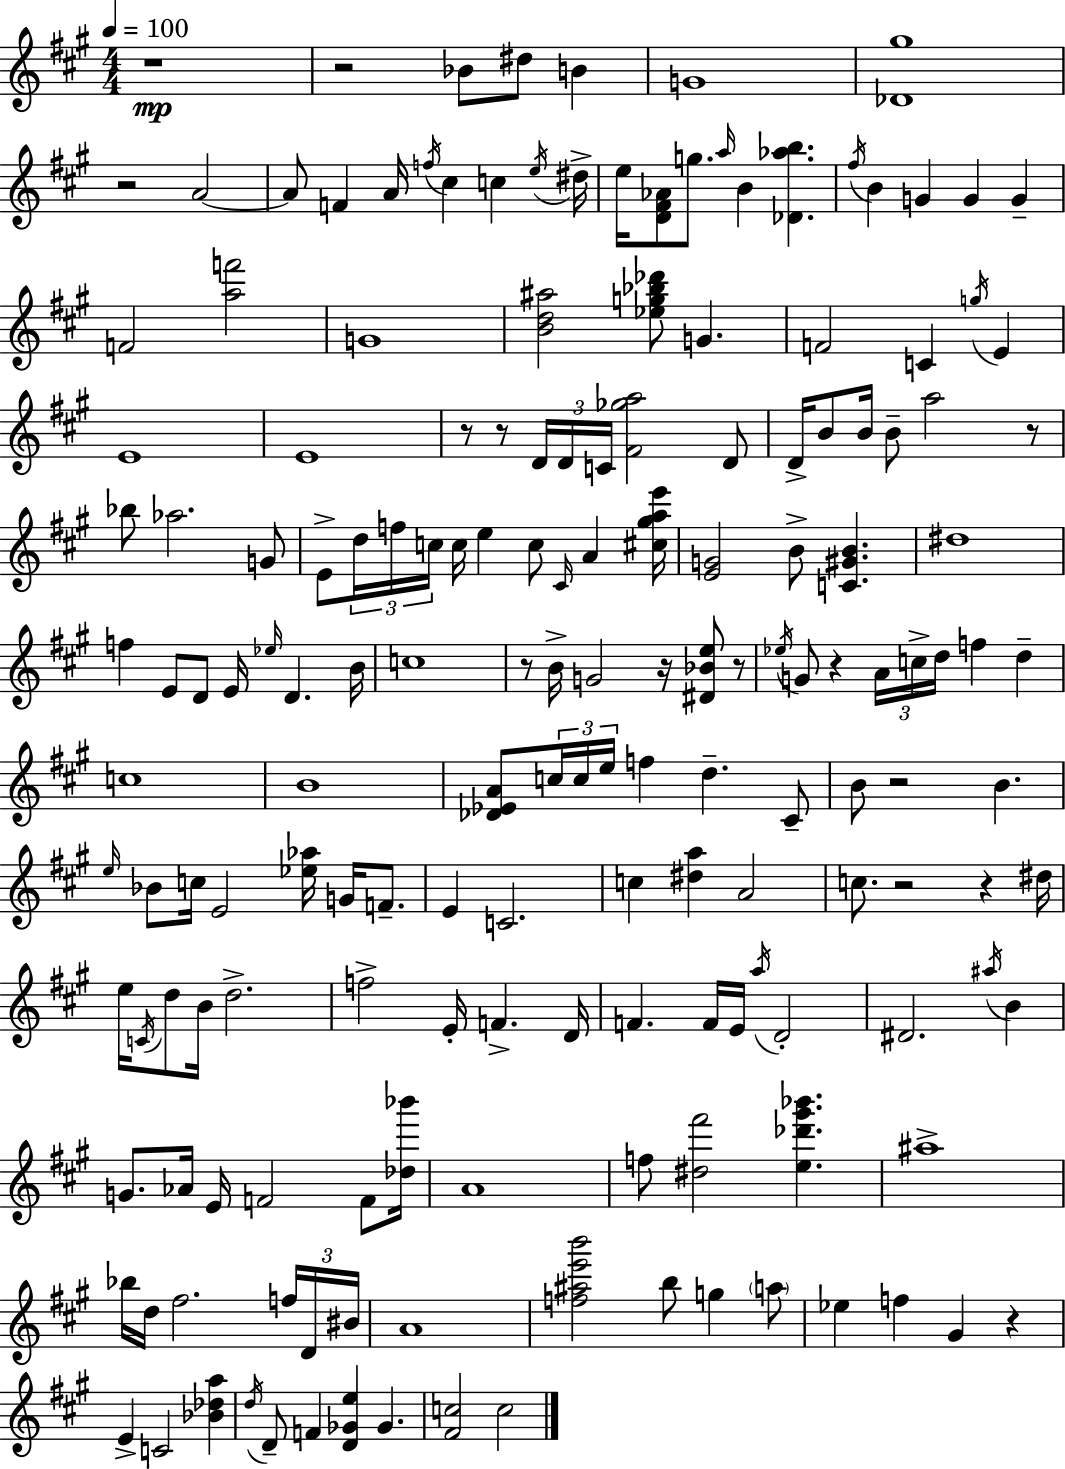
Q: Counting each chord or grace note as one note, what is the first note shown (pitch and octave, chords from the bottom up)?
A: Bb4